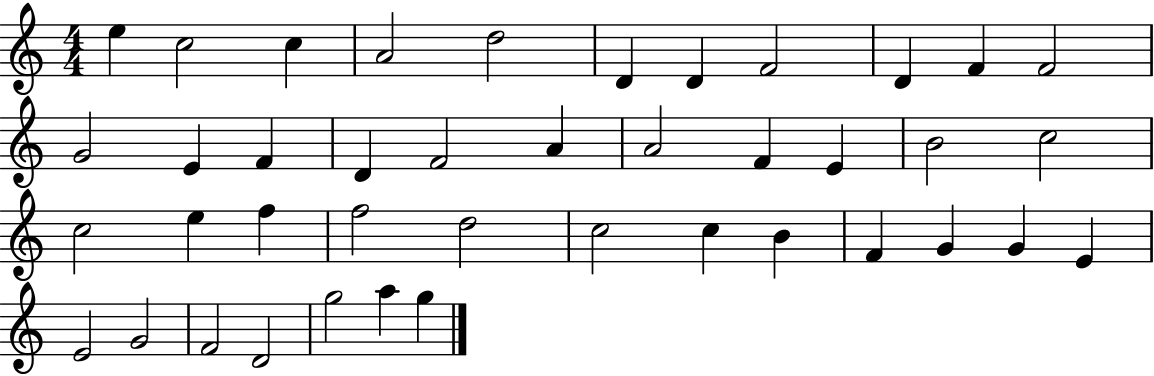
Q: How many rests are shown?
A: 0